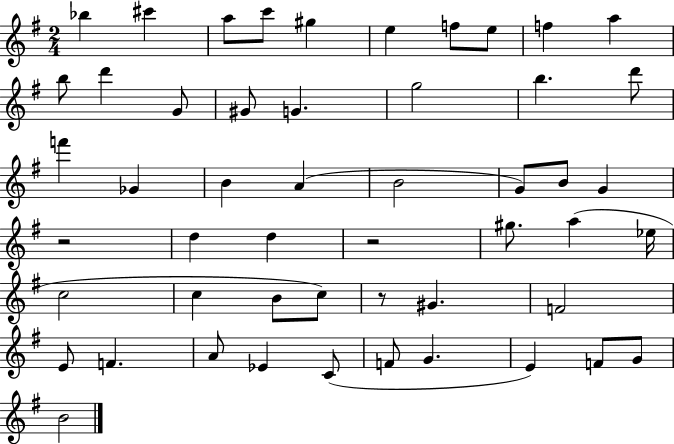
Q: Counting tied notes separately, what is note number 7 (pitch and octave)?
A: F5